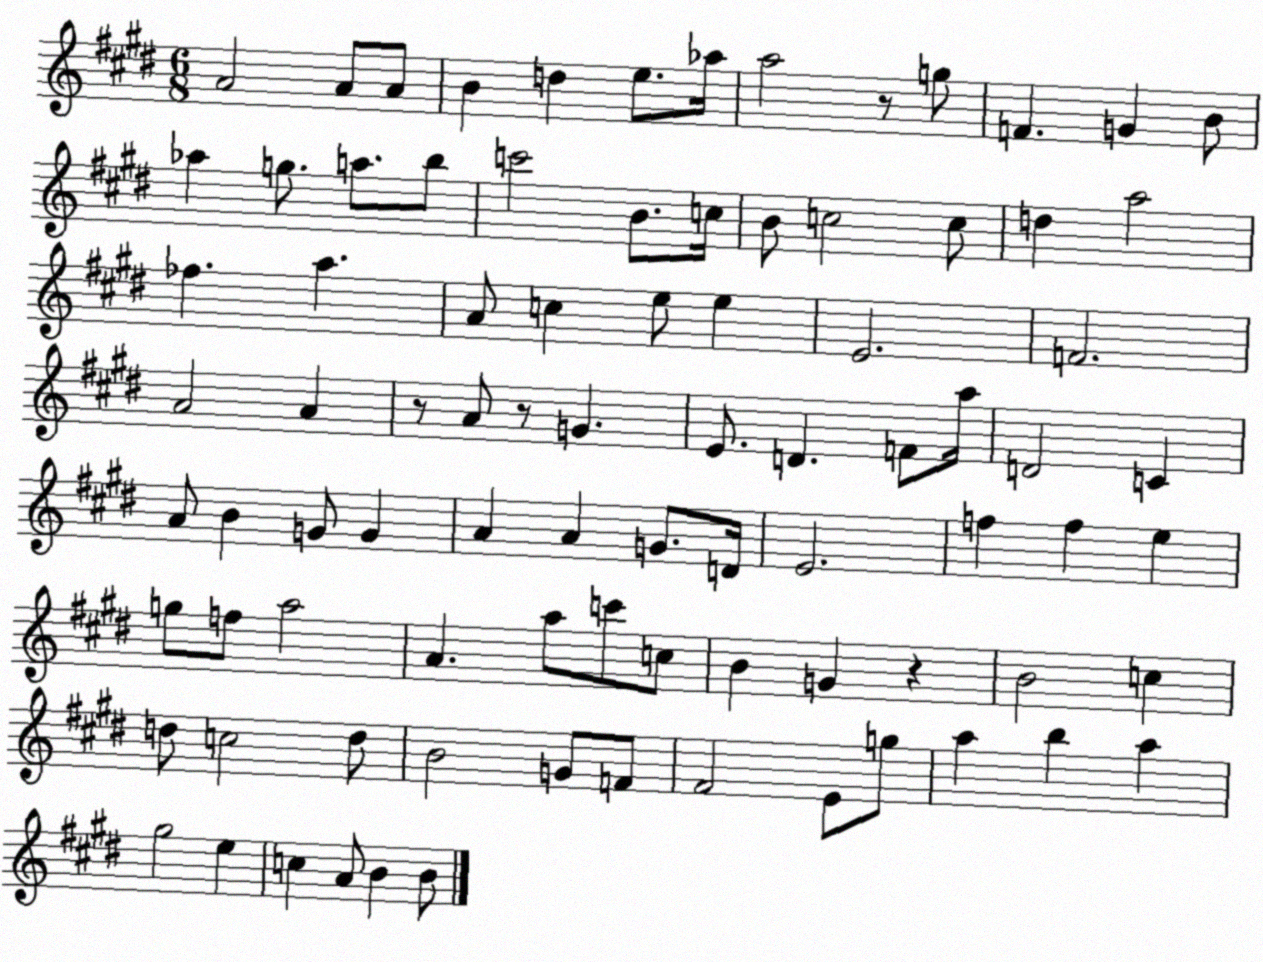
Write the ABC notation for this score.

X:1
T:
M:6/8
L:1/8
K:E
A4 A A | B2 =d2 e3/2 _a/2 | a4 z =g | =F3 =G2 B |
_a2 =g3/2 =a3/2 b | =c'4 B3/2 =c/2 | B =c4 =c | =d2 a4 |
_f3 a3 | A =c2 e e2 | E6 | =F6 |
A4 A2 | z A z =G3 | E3/2 =D3 =F a/2 | =D4 =C2 |
A B2 =G =G2 | A2 A2 =G3/2 =D/2 | E6 | =f2 =f2 e2 |
=g =f a4 | A3 a =c' =c | B2 =G2 z2 | B4 =c2 |
=d =c4 =d | B4 =G =F | F4 E =g | a2 b2 a2 |
g4 e2 | =c2 A B2 B |]